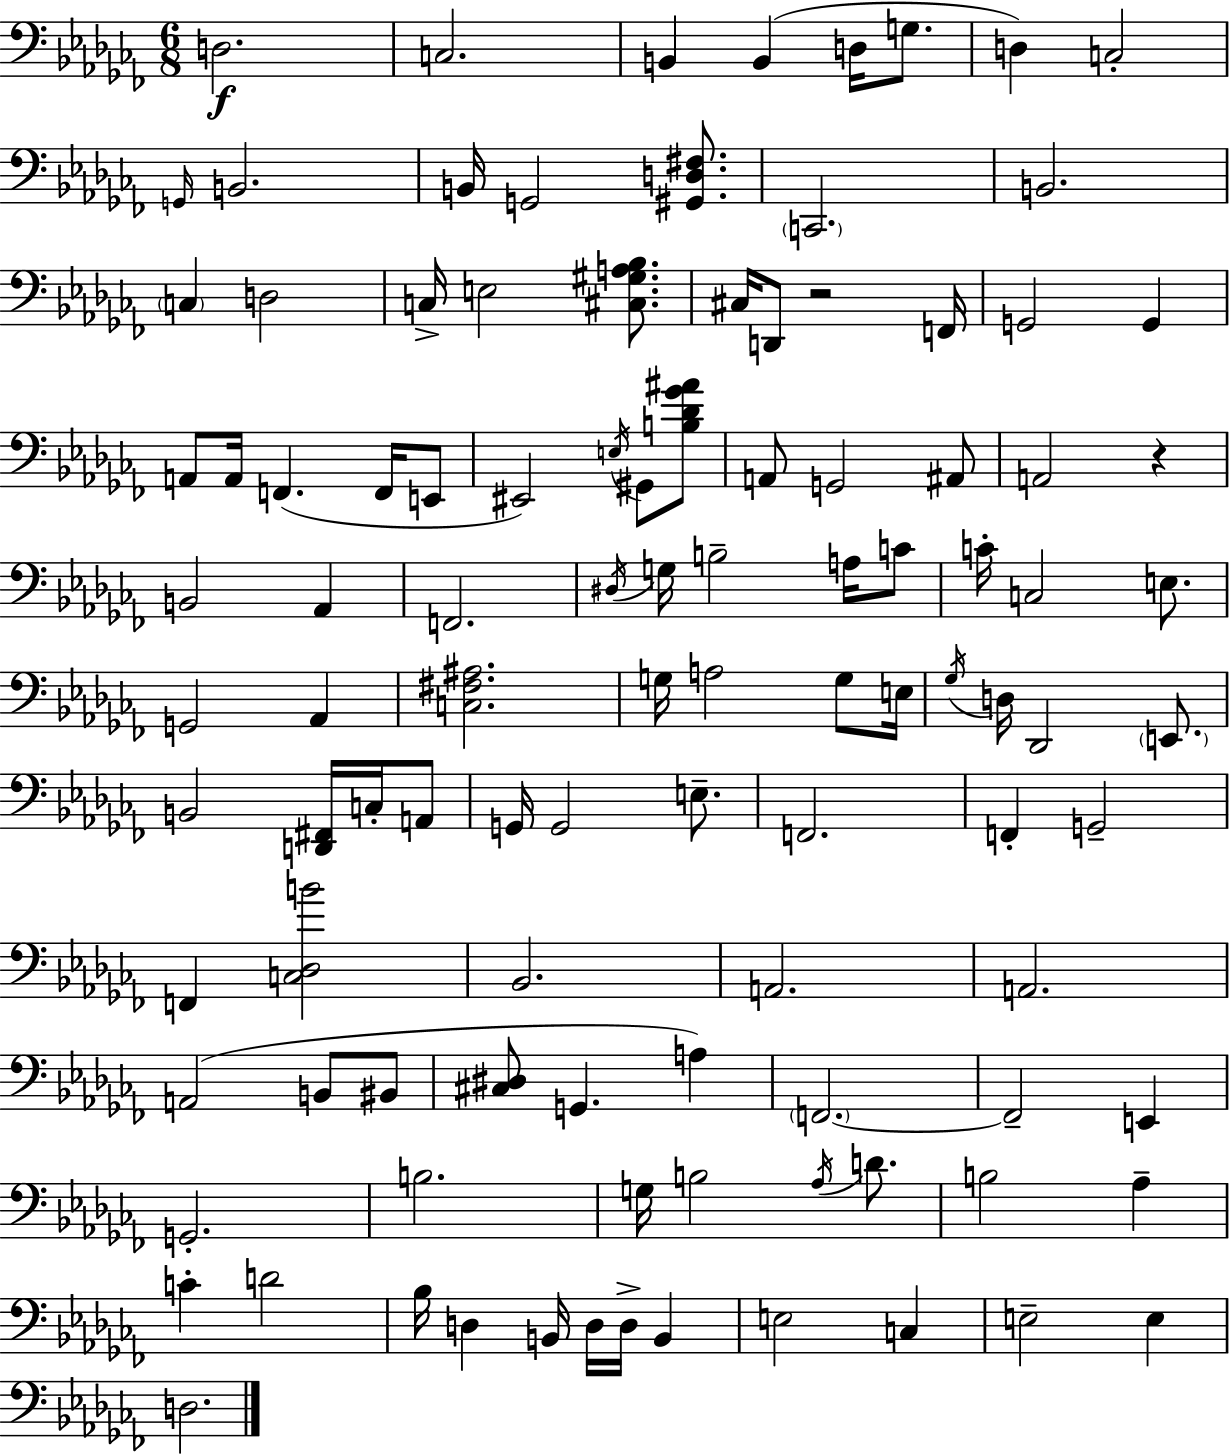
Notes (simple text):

D3/h. C3/h. B2/q B2/q D3/s G3/e. D3/q C3/h {G2/s} B2/h. B2/s G2/h [G#2,D3,F#3]/e. C2/h. B2/h. C3/q D3/h C3/s E3/h [C#3,G#3,A3,Bb3]/e. C#3/s D2/e R/h F2/s G2/h G2/q A2/e A2/s F2/q. F2/s E2/e E#2/h {E3/s} G#2/e [B3,Db4,Gb4,A#4]/e A2/e G2/h A#2/e A2/h R/q B2/h Ab2/q F2/h. {D#3/s} G3/s B3/h A3/s C4/e C4/s C3/h E3/e. G2/h Ab2/q [C3,F#3,A#3]/h. G3/s A3/h G3/e E3/s {Gb3/s} D3/s Db2/h E2/e. B2/h [D2,F#2]/s C3/s A2/e G2/s G2/h E3/e. F2/h. F2/q G2/h F2/q [C3,Db3,B4]/h Bb2/h. A2/h. A2/h. A2/h B2/e B#2/e [C#3,D#3]/e G2/q. A3/q F2/h. F2/h E2/q G2/h. B3/h. G3/s B3/h {Ab3/s} D4/e. B3/h Ab3/q C4/q D4/h Bb3/s D3/q B2/s D3/s D3/s B2/q E3/h C3/q E3/h E3/q D3/h.